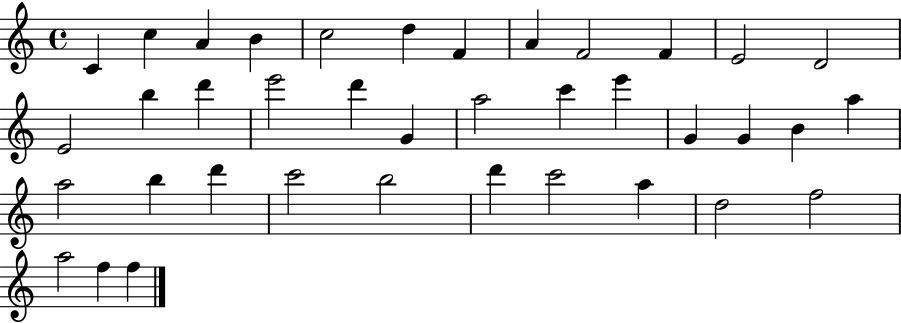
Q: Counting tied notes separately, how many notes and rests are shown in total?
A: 38